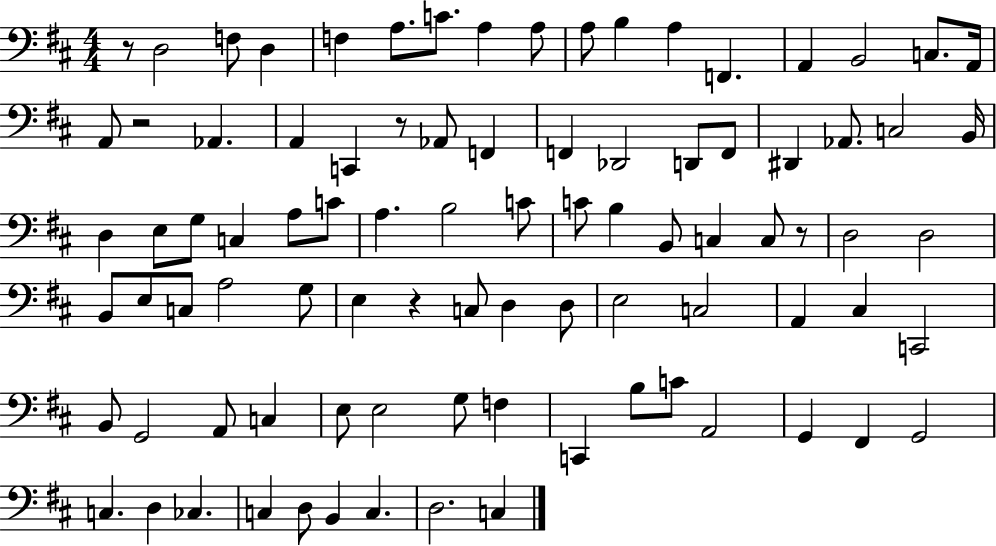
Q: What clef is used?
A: bass